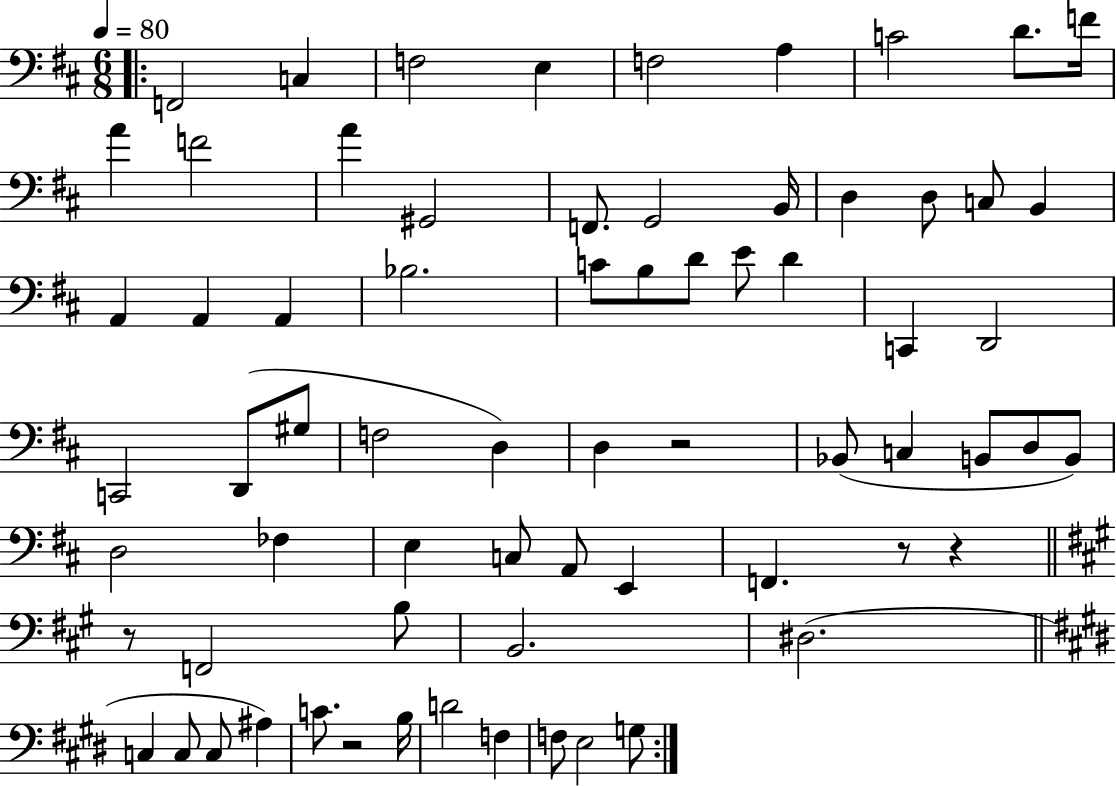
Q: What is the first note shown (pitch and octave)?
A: F2